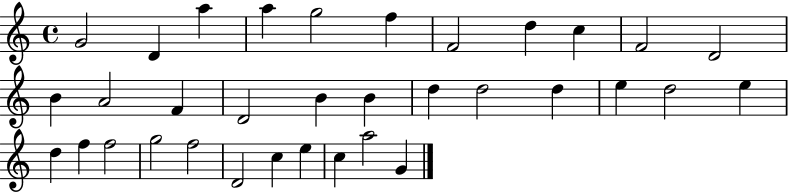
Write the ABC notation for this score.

X:1
T:
M:C
L:1/8
K:C
G4 D2 a2 | a2 g4 f2 | F4 d2 c2 | F4 D4 |
B2 A4 F2 | D4 B2 B2 | d2 d4 d2 | e2 d4 e2 |
d2 f2 f4 | g4 f4 | D4 c2 e2 | c2 a4 G2 |]